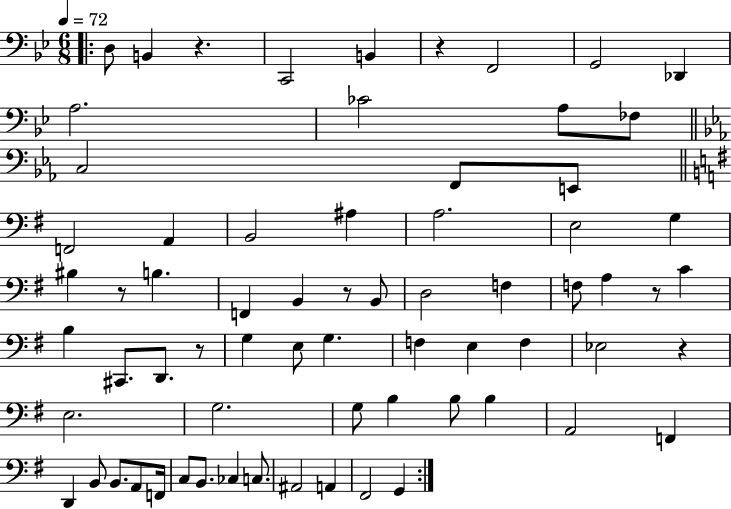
{
  \clef bass
  \numericTimeSignature
  \time 6/8
  \key bes \major
  \tempo 4 = 72
  \repeat volta 2 { \bar ".|:" d8 b,4 r4. | c,2 b,4 | r4 f,2 | g,2 des,4 | \break a2. | ces'2 a8 fes8 | \bar "||" \break \key ees \major c2 f,8 e,8 | \bar "||" \break \key e \minor f,2 a,4 | b,2 ais4 | a2. | e2 g4 | \break bis4 r8 b4. | f,4 b,4 r8 b,8 | d2 f4 | f8 a4 r8 c'4 | \break b4 cis,8. d,8. r8 | g4 e8 g4. | f4 e4 f4 | ees2 r4 | \break e2. | g2. | g8 b4 b8 b4 | a,2 f,4 | \break d,4 b,8 b,8. a,8 f,16 | c8 b,8. ces4 c8. | ais,2 a,4 | fis,2 g,4 | \break }
}